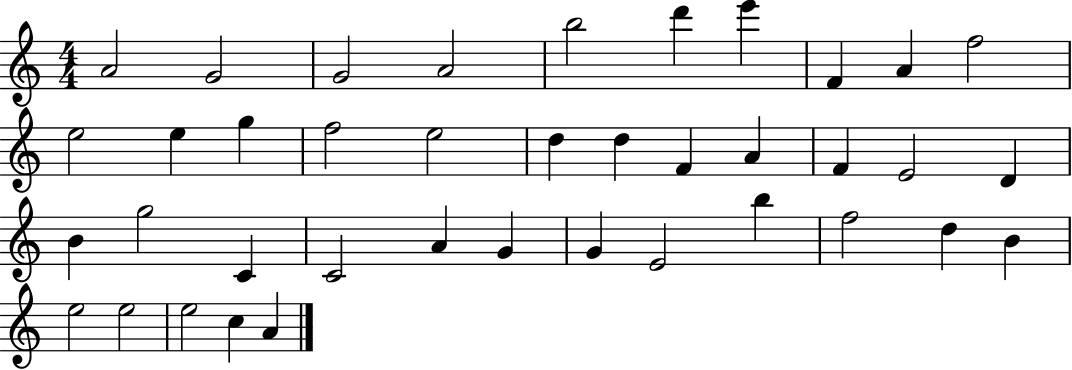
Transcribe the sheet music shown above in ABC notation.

X:1
T:
M:4/4
L:1/8
K:C
A4 G4 | G4 A4 | b4 d'2 e'2 | F2 A2 f4 |
e4 e2 g2 | f4 e4 | d2 d2 F2 A2 | F2 E4 D2 |
B2 g4 C2 | C4 A2 G2 | G2 E4 b2 | f4 d2 B2 |
e4 e4 | e4 c2 A2 |]